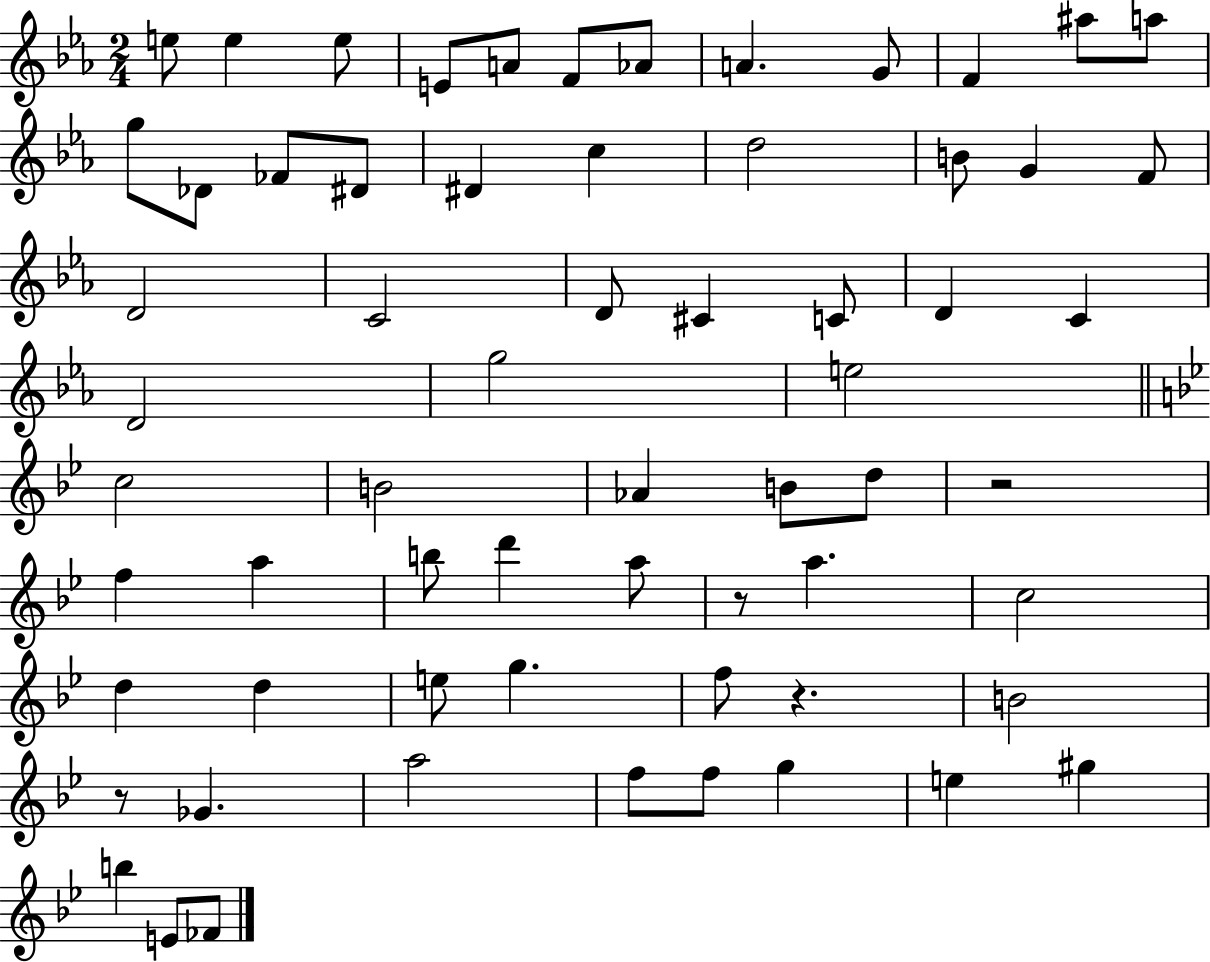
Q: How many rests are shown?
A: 4